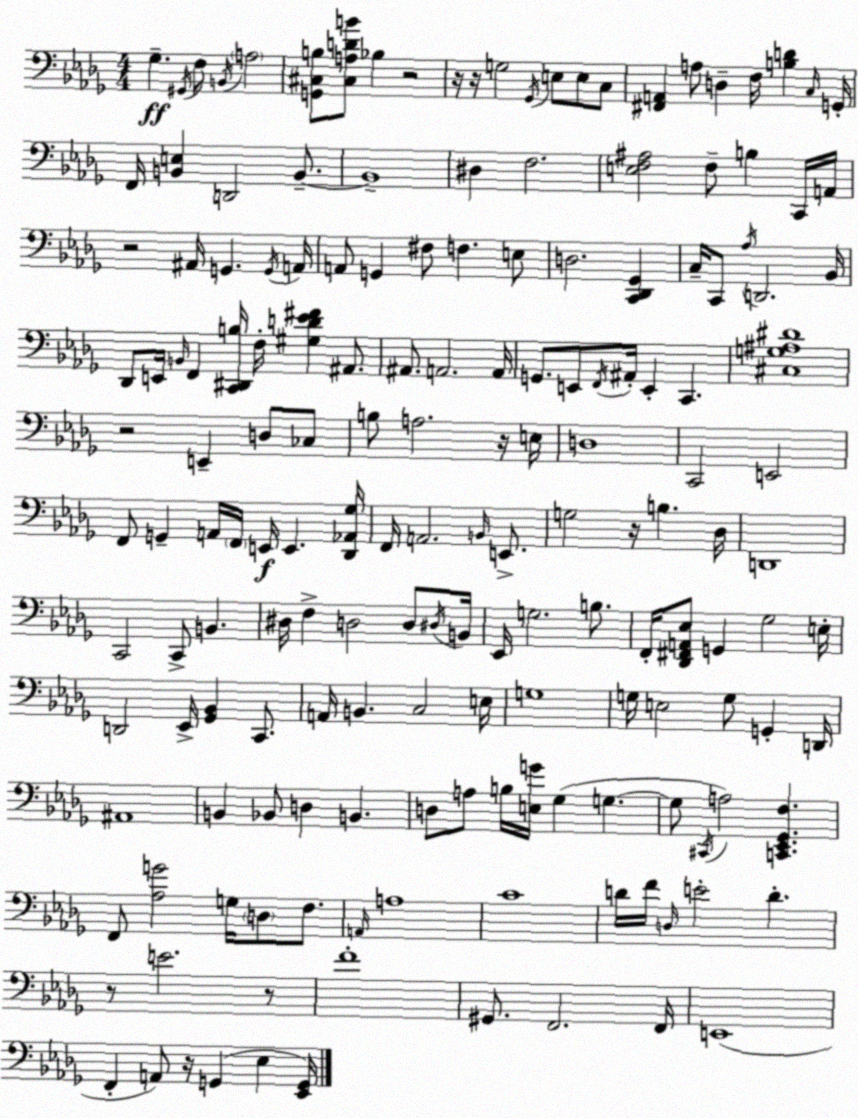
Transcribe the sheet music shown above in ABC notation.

X:1
T:
M:4/4
L:1/8
K:Bbm clef=bass
!ff!!tenuto!G,3 {/^G,,/2} F, {/=B,,/2} =A,4 | [=G,,^C,=B,] [^C,=A,=D=B] _B,2 z4 | z/2 z/2 =G,4 {/_G,,/2} =E, =E, C, | [^F,,=A,,]2 =A, !tenuto!=D,2 =F,/2 [=B,=D]2 {C,/2} .=G,,/2 |
F,,/2 [=B,,=E,]2 =D,,4 !tenuto!=B,,3/2- | !tenuto!=B,,8 | ^D,2 F,6 | [=E,F,^A,]4 !tenuto!F, =B,2 C,,/2 =A,,/2 |
z4 ^A,,/2 =G,,3 {/=G,,/2} =A,,/2 | =A,, =G,,2 ^F, =F,3 =E, | =D,6 [C,,_D,,G,,]2 | !tenuto!C,/2 C,, {/A,/2} =D,,6 B,,/2 |
D,, =E,,/2 {=B,,/2} F,,2 [C,,^D,,=B,]/2 .F,/2 [^G,=D_E^F]2 ^A,,3/2 | ^A,,3/2 =A,,6 =A,,/2 | =G,,3/2 =E,, {/F,,/2} .^A,,/2 .=E,,2 C,,3 | [^C,=G,^A,^D]8 |
z4 !tenuto!=E,,2 =D, _C, | =B, =A,6 z/2 =E,/2 | =D,8 | C,,4 =E,,4 |
F,, !tenuto!=G,,2 =A,,/2 F,,/2 !f!=E,,/2 =E,,3 [D,,_A,,_G,]/2 | F,,/2 =A,,6 {=B,,/2} !accent!=E,,3/2 | =G,4 z/2 =B,3 D,/2 | =D,,8 |
C,,4 !accent!C,, =B,,3 | ^D,/2 !accent!F,2 =D,4 =D, {/^D,/2} =B,,/2 | E,,/2 =G,6 =B,3/2 | .F,,/2 [D,,^F,,=A,,E,] =G,,2 _G,4 .=E,/2 |
=D,,4 !accent!E,,/2 [G,,B,,]2 C,,3/2 | =A,,/2 =B,,3 C,4 =E,/2 | =G,8 | =G,/2 =E,4 =G, .=G,,2 =D,,/2 |
^A,,8 | =B,,2 _B,, =D,2 =B,,3 | =D, =A, =B,/2 [=E,=G]/2 (_G,2 =G,3- | =G, {/^C,,/2} =A,4) [=C,,E,,_G,,F,]3 |
F,, [A,=G]4 =G,/2 =D, F,3/2 | {=A,,/2} =A,8 | C8 | =D/2 F/2 {=D,/2} .=E4 .=D3 |
z =E6 z | .F8 | ^G,,3/2 F,,6 F,,/2 | (=E,,8 |
.F,,2 =A,,) z/2 (=G,,2 E,2 [E,,=G,,]/2) |]